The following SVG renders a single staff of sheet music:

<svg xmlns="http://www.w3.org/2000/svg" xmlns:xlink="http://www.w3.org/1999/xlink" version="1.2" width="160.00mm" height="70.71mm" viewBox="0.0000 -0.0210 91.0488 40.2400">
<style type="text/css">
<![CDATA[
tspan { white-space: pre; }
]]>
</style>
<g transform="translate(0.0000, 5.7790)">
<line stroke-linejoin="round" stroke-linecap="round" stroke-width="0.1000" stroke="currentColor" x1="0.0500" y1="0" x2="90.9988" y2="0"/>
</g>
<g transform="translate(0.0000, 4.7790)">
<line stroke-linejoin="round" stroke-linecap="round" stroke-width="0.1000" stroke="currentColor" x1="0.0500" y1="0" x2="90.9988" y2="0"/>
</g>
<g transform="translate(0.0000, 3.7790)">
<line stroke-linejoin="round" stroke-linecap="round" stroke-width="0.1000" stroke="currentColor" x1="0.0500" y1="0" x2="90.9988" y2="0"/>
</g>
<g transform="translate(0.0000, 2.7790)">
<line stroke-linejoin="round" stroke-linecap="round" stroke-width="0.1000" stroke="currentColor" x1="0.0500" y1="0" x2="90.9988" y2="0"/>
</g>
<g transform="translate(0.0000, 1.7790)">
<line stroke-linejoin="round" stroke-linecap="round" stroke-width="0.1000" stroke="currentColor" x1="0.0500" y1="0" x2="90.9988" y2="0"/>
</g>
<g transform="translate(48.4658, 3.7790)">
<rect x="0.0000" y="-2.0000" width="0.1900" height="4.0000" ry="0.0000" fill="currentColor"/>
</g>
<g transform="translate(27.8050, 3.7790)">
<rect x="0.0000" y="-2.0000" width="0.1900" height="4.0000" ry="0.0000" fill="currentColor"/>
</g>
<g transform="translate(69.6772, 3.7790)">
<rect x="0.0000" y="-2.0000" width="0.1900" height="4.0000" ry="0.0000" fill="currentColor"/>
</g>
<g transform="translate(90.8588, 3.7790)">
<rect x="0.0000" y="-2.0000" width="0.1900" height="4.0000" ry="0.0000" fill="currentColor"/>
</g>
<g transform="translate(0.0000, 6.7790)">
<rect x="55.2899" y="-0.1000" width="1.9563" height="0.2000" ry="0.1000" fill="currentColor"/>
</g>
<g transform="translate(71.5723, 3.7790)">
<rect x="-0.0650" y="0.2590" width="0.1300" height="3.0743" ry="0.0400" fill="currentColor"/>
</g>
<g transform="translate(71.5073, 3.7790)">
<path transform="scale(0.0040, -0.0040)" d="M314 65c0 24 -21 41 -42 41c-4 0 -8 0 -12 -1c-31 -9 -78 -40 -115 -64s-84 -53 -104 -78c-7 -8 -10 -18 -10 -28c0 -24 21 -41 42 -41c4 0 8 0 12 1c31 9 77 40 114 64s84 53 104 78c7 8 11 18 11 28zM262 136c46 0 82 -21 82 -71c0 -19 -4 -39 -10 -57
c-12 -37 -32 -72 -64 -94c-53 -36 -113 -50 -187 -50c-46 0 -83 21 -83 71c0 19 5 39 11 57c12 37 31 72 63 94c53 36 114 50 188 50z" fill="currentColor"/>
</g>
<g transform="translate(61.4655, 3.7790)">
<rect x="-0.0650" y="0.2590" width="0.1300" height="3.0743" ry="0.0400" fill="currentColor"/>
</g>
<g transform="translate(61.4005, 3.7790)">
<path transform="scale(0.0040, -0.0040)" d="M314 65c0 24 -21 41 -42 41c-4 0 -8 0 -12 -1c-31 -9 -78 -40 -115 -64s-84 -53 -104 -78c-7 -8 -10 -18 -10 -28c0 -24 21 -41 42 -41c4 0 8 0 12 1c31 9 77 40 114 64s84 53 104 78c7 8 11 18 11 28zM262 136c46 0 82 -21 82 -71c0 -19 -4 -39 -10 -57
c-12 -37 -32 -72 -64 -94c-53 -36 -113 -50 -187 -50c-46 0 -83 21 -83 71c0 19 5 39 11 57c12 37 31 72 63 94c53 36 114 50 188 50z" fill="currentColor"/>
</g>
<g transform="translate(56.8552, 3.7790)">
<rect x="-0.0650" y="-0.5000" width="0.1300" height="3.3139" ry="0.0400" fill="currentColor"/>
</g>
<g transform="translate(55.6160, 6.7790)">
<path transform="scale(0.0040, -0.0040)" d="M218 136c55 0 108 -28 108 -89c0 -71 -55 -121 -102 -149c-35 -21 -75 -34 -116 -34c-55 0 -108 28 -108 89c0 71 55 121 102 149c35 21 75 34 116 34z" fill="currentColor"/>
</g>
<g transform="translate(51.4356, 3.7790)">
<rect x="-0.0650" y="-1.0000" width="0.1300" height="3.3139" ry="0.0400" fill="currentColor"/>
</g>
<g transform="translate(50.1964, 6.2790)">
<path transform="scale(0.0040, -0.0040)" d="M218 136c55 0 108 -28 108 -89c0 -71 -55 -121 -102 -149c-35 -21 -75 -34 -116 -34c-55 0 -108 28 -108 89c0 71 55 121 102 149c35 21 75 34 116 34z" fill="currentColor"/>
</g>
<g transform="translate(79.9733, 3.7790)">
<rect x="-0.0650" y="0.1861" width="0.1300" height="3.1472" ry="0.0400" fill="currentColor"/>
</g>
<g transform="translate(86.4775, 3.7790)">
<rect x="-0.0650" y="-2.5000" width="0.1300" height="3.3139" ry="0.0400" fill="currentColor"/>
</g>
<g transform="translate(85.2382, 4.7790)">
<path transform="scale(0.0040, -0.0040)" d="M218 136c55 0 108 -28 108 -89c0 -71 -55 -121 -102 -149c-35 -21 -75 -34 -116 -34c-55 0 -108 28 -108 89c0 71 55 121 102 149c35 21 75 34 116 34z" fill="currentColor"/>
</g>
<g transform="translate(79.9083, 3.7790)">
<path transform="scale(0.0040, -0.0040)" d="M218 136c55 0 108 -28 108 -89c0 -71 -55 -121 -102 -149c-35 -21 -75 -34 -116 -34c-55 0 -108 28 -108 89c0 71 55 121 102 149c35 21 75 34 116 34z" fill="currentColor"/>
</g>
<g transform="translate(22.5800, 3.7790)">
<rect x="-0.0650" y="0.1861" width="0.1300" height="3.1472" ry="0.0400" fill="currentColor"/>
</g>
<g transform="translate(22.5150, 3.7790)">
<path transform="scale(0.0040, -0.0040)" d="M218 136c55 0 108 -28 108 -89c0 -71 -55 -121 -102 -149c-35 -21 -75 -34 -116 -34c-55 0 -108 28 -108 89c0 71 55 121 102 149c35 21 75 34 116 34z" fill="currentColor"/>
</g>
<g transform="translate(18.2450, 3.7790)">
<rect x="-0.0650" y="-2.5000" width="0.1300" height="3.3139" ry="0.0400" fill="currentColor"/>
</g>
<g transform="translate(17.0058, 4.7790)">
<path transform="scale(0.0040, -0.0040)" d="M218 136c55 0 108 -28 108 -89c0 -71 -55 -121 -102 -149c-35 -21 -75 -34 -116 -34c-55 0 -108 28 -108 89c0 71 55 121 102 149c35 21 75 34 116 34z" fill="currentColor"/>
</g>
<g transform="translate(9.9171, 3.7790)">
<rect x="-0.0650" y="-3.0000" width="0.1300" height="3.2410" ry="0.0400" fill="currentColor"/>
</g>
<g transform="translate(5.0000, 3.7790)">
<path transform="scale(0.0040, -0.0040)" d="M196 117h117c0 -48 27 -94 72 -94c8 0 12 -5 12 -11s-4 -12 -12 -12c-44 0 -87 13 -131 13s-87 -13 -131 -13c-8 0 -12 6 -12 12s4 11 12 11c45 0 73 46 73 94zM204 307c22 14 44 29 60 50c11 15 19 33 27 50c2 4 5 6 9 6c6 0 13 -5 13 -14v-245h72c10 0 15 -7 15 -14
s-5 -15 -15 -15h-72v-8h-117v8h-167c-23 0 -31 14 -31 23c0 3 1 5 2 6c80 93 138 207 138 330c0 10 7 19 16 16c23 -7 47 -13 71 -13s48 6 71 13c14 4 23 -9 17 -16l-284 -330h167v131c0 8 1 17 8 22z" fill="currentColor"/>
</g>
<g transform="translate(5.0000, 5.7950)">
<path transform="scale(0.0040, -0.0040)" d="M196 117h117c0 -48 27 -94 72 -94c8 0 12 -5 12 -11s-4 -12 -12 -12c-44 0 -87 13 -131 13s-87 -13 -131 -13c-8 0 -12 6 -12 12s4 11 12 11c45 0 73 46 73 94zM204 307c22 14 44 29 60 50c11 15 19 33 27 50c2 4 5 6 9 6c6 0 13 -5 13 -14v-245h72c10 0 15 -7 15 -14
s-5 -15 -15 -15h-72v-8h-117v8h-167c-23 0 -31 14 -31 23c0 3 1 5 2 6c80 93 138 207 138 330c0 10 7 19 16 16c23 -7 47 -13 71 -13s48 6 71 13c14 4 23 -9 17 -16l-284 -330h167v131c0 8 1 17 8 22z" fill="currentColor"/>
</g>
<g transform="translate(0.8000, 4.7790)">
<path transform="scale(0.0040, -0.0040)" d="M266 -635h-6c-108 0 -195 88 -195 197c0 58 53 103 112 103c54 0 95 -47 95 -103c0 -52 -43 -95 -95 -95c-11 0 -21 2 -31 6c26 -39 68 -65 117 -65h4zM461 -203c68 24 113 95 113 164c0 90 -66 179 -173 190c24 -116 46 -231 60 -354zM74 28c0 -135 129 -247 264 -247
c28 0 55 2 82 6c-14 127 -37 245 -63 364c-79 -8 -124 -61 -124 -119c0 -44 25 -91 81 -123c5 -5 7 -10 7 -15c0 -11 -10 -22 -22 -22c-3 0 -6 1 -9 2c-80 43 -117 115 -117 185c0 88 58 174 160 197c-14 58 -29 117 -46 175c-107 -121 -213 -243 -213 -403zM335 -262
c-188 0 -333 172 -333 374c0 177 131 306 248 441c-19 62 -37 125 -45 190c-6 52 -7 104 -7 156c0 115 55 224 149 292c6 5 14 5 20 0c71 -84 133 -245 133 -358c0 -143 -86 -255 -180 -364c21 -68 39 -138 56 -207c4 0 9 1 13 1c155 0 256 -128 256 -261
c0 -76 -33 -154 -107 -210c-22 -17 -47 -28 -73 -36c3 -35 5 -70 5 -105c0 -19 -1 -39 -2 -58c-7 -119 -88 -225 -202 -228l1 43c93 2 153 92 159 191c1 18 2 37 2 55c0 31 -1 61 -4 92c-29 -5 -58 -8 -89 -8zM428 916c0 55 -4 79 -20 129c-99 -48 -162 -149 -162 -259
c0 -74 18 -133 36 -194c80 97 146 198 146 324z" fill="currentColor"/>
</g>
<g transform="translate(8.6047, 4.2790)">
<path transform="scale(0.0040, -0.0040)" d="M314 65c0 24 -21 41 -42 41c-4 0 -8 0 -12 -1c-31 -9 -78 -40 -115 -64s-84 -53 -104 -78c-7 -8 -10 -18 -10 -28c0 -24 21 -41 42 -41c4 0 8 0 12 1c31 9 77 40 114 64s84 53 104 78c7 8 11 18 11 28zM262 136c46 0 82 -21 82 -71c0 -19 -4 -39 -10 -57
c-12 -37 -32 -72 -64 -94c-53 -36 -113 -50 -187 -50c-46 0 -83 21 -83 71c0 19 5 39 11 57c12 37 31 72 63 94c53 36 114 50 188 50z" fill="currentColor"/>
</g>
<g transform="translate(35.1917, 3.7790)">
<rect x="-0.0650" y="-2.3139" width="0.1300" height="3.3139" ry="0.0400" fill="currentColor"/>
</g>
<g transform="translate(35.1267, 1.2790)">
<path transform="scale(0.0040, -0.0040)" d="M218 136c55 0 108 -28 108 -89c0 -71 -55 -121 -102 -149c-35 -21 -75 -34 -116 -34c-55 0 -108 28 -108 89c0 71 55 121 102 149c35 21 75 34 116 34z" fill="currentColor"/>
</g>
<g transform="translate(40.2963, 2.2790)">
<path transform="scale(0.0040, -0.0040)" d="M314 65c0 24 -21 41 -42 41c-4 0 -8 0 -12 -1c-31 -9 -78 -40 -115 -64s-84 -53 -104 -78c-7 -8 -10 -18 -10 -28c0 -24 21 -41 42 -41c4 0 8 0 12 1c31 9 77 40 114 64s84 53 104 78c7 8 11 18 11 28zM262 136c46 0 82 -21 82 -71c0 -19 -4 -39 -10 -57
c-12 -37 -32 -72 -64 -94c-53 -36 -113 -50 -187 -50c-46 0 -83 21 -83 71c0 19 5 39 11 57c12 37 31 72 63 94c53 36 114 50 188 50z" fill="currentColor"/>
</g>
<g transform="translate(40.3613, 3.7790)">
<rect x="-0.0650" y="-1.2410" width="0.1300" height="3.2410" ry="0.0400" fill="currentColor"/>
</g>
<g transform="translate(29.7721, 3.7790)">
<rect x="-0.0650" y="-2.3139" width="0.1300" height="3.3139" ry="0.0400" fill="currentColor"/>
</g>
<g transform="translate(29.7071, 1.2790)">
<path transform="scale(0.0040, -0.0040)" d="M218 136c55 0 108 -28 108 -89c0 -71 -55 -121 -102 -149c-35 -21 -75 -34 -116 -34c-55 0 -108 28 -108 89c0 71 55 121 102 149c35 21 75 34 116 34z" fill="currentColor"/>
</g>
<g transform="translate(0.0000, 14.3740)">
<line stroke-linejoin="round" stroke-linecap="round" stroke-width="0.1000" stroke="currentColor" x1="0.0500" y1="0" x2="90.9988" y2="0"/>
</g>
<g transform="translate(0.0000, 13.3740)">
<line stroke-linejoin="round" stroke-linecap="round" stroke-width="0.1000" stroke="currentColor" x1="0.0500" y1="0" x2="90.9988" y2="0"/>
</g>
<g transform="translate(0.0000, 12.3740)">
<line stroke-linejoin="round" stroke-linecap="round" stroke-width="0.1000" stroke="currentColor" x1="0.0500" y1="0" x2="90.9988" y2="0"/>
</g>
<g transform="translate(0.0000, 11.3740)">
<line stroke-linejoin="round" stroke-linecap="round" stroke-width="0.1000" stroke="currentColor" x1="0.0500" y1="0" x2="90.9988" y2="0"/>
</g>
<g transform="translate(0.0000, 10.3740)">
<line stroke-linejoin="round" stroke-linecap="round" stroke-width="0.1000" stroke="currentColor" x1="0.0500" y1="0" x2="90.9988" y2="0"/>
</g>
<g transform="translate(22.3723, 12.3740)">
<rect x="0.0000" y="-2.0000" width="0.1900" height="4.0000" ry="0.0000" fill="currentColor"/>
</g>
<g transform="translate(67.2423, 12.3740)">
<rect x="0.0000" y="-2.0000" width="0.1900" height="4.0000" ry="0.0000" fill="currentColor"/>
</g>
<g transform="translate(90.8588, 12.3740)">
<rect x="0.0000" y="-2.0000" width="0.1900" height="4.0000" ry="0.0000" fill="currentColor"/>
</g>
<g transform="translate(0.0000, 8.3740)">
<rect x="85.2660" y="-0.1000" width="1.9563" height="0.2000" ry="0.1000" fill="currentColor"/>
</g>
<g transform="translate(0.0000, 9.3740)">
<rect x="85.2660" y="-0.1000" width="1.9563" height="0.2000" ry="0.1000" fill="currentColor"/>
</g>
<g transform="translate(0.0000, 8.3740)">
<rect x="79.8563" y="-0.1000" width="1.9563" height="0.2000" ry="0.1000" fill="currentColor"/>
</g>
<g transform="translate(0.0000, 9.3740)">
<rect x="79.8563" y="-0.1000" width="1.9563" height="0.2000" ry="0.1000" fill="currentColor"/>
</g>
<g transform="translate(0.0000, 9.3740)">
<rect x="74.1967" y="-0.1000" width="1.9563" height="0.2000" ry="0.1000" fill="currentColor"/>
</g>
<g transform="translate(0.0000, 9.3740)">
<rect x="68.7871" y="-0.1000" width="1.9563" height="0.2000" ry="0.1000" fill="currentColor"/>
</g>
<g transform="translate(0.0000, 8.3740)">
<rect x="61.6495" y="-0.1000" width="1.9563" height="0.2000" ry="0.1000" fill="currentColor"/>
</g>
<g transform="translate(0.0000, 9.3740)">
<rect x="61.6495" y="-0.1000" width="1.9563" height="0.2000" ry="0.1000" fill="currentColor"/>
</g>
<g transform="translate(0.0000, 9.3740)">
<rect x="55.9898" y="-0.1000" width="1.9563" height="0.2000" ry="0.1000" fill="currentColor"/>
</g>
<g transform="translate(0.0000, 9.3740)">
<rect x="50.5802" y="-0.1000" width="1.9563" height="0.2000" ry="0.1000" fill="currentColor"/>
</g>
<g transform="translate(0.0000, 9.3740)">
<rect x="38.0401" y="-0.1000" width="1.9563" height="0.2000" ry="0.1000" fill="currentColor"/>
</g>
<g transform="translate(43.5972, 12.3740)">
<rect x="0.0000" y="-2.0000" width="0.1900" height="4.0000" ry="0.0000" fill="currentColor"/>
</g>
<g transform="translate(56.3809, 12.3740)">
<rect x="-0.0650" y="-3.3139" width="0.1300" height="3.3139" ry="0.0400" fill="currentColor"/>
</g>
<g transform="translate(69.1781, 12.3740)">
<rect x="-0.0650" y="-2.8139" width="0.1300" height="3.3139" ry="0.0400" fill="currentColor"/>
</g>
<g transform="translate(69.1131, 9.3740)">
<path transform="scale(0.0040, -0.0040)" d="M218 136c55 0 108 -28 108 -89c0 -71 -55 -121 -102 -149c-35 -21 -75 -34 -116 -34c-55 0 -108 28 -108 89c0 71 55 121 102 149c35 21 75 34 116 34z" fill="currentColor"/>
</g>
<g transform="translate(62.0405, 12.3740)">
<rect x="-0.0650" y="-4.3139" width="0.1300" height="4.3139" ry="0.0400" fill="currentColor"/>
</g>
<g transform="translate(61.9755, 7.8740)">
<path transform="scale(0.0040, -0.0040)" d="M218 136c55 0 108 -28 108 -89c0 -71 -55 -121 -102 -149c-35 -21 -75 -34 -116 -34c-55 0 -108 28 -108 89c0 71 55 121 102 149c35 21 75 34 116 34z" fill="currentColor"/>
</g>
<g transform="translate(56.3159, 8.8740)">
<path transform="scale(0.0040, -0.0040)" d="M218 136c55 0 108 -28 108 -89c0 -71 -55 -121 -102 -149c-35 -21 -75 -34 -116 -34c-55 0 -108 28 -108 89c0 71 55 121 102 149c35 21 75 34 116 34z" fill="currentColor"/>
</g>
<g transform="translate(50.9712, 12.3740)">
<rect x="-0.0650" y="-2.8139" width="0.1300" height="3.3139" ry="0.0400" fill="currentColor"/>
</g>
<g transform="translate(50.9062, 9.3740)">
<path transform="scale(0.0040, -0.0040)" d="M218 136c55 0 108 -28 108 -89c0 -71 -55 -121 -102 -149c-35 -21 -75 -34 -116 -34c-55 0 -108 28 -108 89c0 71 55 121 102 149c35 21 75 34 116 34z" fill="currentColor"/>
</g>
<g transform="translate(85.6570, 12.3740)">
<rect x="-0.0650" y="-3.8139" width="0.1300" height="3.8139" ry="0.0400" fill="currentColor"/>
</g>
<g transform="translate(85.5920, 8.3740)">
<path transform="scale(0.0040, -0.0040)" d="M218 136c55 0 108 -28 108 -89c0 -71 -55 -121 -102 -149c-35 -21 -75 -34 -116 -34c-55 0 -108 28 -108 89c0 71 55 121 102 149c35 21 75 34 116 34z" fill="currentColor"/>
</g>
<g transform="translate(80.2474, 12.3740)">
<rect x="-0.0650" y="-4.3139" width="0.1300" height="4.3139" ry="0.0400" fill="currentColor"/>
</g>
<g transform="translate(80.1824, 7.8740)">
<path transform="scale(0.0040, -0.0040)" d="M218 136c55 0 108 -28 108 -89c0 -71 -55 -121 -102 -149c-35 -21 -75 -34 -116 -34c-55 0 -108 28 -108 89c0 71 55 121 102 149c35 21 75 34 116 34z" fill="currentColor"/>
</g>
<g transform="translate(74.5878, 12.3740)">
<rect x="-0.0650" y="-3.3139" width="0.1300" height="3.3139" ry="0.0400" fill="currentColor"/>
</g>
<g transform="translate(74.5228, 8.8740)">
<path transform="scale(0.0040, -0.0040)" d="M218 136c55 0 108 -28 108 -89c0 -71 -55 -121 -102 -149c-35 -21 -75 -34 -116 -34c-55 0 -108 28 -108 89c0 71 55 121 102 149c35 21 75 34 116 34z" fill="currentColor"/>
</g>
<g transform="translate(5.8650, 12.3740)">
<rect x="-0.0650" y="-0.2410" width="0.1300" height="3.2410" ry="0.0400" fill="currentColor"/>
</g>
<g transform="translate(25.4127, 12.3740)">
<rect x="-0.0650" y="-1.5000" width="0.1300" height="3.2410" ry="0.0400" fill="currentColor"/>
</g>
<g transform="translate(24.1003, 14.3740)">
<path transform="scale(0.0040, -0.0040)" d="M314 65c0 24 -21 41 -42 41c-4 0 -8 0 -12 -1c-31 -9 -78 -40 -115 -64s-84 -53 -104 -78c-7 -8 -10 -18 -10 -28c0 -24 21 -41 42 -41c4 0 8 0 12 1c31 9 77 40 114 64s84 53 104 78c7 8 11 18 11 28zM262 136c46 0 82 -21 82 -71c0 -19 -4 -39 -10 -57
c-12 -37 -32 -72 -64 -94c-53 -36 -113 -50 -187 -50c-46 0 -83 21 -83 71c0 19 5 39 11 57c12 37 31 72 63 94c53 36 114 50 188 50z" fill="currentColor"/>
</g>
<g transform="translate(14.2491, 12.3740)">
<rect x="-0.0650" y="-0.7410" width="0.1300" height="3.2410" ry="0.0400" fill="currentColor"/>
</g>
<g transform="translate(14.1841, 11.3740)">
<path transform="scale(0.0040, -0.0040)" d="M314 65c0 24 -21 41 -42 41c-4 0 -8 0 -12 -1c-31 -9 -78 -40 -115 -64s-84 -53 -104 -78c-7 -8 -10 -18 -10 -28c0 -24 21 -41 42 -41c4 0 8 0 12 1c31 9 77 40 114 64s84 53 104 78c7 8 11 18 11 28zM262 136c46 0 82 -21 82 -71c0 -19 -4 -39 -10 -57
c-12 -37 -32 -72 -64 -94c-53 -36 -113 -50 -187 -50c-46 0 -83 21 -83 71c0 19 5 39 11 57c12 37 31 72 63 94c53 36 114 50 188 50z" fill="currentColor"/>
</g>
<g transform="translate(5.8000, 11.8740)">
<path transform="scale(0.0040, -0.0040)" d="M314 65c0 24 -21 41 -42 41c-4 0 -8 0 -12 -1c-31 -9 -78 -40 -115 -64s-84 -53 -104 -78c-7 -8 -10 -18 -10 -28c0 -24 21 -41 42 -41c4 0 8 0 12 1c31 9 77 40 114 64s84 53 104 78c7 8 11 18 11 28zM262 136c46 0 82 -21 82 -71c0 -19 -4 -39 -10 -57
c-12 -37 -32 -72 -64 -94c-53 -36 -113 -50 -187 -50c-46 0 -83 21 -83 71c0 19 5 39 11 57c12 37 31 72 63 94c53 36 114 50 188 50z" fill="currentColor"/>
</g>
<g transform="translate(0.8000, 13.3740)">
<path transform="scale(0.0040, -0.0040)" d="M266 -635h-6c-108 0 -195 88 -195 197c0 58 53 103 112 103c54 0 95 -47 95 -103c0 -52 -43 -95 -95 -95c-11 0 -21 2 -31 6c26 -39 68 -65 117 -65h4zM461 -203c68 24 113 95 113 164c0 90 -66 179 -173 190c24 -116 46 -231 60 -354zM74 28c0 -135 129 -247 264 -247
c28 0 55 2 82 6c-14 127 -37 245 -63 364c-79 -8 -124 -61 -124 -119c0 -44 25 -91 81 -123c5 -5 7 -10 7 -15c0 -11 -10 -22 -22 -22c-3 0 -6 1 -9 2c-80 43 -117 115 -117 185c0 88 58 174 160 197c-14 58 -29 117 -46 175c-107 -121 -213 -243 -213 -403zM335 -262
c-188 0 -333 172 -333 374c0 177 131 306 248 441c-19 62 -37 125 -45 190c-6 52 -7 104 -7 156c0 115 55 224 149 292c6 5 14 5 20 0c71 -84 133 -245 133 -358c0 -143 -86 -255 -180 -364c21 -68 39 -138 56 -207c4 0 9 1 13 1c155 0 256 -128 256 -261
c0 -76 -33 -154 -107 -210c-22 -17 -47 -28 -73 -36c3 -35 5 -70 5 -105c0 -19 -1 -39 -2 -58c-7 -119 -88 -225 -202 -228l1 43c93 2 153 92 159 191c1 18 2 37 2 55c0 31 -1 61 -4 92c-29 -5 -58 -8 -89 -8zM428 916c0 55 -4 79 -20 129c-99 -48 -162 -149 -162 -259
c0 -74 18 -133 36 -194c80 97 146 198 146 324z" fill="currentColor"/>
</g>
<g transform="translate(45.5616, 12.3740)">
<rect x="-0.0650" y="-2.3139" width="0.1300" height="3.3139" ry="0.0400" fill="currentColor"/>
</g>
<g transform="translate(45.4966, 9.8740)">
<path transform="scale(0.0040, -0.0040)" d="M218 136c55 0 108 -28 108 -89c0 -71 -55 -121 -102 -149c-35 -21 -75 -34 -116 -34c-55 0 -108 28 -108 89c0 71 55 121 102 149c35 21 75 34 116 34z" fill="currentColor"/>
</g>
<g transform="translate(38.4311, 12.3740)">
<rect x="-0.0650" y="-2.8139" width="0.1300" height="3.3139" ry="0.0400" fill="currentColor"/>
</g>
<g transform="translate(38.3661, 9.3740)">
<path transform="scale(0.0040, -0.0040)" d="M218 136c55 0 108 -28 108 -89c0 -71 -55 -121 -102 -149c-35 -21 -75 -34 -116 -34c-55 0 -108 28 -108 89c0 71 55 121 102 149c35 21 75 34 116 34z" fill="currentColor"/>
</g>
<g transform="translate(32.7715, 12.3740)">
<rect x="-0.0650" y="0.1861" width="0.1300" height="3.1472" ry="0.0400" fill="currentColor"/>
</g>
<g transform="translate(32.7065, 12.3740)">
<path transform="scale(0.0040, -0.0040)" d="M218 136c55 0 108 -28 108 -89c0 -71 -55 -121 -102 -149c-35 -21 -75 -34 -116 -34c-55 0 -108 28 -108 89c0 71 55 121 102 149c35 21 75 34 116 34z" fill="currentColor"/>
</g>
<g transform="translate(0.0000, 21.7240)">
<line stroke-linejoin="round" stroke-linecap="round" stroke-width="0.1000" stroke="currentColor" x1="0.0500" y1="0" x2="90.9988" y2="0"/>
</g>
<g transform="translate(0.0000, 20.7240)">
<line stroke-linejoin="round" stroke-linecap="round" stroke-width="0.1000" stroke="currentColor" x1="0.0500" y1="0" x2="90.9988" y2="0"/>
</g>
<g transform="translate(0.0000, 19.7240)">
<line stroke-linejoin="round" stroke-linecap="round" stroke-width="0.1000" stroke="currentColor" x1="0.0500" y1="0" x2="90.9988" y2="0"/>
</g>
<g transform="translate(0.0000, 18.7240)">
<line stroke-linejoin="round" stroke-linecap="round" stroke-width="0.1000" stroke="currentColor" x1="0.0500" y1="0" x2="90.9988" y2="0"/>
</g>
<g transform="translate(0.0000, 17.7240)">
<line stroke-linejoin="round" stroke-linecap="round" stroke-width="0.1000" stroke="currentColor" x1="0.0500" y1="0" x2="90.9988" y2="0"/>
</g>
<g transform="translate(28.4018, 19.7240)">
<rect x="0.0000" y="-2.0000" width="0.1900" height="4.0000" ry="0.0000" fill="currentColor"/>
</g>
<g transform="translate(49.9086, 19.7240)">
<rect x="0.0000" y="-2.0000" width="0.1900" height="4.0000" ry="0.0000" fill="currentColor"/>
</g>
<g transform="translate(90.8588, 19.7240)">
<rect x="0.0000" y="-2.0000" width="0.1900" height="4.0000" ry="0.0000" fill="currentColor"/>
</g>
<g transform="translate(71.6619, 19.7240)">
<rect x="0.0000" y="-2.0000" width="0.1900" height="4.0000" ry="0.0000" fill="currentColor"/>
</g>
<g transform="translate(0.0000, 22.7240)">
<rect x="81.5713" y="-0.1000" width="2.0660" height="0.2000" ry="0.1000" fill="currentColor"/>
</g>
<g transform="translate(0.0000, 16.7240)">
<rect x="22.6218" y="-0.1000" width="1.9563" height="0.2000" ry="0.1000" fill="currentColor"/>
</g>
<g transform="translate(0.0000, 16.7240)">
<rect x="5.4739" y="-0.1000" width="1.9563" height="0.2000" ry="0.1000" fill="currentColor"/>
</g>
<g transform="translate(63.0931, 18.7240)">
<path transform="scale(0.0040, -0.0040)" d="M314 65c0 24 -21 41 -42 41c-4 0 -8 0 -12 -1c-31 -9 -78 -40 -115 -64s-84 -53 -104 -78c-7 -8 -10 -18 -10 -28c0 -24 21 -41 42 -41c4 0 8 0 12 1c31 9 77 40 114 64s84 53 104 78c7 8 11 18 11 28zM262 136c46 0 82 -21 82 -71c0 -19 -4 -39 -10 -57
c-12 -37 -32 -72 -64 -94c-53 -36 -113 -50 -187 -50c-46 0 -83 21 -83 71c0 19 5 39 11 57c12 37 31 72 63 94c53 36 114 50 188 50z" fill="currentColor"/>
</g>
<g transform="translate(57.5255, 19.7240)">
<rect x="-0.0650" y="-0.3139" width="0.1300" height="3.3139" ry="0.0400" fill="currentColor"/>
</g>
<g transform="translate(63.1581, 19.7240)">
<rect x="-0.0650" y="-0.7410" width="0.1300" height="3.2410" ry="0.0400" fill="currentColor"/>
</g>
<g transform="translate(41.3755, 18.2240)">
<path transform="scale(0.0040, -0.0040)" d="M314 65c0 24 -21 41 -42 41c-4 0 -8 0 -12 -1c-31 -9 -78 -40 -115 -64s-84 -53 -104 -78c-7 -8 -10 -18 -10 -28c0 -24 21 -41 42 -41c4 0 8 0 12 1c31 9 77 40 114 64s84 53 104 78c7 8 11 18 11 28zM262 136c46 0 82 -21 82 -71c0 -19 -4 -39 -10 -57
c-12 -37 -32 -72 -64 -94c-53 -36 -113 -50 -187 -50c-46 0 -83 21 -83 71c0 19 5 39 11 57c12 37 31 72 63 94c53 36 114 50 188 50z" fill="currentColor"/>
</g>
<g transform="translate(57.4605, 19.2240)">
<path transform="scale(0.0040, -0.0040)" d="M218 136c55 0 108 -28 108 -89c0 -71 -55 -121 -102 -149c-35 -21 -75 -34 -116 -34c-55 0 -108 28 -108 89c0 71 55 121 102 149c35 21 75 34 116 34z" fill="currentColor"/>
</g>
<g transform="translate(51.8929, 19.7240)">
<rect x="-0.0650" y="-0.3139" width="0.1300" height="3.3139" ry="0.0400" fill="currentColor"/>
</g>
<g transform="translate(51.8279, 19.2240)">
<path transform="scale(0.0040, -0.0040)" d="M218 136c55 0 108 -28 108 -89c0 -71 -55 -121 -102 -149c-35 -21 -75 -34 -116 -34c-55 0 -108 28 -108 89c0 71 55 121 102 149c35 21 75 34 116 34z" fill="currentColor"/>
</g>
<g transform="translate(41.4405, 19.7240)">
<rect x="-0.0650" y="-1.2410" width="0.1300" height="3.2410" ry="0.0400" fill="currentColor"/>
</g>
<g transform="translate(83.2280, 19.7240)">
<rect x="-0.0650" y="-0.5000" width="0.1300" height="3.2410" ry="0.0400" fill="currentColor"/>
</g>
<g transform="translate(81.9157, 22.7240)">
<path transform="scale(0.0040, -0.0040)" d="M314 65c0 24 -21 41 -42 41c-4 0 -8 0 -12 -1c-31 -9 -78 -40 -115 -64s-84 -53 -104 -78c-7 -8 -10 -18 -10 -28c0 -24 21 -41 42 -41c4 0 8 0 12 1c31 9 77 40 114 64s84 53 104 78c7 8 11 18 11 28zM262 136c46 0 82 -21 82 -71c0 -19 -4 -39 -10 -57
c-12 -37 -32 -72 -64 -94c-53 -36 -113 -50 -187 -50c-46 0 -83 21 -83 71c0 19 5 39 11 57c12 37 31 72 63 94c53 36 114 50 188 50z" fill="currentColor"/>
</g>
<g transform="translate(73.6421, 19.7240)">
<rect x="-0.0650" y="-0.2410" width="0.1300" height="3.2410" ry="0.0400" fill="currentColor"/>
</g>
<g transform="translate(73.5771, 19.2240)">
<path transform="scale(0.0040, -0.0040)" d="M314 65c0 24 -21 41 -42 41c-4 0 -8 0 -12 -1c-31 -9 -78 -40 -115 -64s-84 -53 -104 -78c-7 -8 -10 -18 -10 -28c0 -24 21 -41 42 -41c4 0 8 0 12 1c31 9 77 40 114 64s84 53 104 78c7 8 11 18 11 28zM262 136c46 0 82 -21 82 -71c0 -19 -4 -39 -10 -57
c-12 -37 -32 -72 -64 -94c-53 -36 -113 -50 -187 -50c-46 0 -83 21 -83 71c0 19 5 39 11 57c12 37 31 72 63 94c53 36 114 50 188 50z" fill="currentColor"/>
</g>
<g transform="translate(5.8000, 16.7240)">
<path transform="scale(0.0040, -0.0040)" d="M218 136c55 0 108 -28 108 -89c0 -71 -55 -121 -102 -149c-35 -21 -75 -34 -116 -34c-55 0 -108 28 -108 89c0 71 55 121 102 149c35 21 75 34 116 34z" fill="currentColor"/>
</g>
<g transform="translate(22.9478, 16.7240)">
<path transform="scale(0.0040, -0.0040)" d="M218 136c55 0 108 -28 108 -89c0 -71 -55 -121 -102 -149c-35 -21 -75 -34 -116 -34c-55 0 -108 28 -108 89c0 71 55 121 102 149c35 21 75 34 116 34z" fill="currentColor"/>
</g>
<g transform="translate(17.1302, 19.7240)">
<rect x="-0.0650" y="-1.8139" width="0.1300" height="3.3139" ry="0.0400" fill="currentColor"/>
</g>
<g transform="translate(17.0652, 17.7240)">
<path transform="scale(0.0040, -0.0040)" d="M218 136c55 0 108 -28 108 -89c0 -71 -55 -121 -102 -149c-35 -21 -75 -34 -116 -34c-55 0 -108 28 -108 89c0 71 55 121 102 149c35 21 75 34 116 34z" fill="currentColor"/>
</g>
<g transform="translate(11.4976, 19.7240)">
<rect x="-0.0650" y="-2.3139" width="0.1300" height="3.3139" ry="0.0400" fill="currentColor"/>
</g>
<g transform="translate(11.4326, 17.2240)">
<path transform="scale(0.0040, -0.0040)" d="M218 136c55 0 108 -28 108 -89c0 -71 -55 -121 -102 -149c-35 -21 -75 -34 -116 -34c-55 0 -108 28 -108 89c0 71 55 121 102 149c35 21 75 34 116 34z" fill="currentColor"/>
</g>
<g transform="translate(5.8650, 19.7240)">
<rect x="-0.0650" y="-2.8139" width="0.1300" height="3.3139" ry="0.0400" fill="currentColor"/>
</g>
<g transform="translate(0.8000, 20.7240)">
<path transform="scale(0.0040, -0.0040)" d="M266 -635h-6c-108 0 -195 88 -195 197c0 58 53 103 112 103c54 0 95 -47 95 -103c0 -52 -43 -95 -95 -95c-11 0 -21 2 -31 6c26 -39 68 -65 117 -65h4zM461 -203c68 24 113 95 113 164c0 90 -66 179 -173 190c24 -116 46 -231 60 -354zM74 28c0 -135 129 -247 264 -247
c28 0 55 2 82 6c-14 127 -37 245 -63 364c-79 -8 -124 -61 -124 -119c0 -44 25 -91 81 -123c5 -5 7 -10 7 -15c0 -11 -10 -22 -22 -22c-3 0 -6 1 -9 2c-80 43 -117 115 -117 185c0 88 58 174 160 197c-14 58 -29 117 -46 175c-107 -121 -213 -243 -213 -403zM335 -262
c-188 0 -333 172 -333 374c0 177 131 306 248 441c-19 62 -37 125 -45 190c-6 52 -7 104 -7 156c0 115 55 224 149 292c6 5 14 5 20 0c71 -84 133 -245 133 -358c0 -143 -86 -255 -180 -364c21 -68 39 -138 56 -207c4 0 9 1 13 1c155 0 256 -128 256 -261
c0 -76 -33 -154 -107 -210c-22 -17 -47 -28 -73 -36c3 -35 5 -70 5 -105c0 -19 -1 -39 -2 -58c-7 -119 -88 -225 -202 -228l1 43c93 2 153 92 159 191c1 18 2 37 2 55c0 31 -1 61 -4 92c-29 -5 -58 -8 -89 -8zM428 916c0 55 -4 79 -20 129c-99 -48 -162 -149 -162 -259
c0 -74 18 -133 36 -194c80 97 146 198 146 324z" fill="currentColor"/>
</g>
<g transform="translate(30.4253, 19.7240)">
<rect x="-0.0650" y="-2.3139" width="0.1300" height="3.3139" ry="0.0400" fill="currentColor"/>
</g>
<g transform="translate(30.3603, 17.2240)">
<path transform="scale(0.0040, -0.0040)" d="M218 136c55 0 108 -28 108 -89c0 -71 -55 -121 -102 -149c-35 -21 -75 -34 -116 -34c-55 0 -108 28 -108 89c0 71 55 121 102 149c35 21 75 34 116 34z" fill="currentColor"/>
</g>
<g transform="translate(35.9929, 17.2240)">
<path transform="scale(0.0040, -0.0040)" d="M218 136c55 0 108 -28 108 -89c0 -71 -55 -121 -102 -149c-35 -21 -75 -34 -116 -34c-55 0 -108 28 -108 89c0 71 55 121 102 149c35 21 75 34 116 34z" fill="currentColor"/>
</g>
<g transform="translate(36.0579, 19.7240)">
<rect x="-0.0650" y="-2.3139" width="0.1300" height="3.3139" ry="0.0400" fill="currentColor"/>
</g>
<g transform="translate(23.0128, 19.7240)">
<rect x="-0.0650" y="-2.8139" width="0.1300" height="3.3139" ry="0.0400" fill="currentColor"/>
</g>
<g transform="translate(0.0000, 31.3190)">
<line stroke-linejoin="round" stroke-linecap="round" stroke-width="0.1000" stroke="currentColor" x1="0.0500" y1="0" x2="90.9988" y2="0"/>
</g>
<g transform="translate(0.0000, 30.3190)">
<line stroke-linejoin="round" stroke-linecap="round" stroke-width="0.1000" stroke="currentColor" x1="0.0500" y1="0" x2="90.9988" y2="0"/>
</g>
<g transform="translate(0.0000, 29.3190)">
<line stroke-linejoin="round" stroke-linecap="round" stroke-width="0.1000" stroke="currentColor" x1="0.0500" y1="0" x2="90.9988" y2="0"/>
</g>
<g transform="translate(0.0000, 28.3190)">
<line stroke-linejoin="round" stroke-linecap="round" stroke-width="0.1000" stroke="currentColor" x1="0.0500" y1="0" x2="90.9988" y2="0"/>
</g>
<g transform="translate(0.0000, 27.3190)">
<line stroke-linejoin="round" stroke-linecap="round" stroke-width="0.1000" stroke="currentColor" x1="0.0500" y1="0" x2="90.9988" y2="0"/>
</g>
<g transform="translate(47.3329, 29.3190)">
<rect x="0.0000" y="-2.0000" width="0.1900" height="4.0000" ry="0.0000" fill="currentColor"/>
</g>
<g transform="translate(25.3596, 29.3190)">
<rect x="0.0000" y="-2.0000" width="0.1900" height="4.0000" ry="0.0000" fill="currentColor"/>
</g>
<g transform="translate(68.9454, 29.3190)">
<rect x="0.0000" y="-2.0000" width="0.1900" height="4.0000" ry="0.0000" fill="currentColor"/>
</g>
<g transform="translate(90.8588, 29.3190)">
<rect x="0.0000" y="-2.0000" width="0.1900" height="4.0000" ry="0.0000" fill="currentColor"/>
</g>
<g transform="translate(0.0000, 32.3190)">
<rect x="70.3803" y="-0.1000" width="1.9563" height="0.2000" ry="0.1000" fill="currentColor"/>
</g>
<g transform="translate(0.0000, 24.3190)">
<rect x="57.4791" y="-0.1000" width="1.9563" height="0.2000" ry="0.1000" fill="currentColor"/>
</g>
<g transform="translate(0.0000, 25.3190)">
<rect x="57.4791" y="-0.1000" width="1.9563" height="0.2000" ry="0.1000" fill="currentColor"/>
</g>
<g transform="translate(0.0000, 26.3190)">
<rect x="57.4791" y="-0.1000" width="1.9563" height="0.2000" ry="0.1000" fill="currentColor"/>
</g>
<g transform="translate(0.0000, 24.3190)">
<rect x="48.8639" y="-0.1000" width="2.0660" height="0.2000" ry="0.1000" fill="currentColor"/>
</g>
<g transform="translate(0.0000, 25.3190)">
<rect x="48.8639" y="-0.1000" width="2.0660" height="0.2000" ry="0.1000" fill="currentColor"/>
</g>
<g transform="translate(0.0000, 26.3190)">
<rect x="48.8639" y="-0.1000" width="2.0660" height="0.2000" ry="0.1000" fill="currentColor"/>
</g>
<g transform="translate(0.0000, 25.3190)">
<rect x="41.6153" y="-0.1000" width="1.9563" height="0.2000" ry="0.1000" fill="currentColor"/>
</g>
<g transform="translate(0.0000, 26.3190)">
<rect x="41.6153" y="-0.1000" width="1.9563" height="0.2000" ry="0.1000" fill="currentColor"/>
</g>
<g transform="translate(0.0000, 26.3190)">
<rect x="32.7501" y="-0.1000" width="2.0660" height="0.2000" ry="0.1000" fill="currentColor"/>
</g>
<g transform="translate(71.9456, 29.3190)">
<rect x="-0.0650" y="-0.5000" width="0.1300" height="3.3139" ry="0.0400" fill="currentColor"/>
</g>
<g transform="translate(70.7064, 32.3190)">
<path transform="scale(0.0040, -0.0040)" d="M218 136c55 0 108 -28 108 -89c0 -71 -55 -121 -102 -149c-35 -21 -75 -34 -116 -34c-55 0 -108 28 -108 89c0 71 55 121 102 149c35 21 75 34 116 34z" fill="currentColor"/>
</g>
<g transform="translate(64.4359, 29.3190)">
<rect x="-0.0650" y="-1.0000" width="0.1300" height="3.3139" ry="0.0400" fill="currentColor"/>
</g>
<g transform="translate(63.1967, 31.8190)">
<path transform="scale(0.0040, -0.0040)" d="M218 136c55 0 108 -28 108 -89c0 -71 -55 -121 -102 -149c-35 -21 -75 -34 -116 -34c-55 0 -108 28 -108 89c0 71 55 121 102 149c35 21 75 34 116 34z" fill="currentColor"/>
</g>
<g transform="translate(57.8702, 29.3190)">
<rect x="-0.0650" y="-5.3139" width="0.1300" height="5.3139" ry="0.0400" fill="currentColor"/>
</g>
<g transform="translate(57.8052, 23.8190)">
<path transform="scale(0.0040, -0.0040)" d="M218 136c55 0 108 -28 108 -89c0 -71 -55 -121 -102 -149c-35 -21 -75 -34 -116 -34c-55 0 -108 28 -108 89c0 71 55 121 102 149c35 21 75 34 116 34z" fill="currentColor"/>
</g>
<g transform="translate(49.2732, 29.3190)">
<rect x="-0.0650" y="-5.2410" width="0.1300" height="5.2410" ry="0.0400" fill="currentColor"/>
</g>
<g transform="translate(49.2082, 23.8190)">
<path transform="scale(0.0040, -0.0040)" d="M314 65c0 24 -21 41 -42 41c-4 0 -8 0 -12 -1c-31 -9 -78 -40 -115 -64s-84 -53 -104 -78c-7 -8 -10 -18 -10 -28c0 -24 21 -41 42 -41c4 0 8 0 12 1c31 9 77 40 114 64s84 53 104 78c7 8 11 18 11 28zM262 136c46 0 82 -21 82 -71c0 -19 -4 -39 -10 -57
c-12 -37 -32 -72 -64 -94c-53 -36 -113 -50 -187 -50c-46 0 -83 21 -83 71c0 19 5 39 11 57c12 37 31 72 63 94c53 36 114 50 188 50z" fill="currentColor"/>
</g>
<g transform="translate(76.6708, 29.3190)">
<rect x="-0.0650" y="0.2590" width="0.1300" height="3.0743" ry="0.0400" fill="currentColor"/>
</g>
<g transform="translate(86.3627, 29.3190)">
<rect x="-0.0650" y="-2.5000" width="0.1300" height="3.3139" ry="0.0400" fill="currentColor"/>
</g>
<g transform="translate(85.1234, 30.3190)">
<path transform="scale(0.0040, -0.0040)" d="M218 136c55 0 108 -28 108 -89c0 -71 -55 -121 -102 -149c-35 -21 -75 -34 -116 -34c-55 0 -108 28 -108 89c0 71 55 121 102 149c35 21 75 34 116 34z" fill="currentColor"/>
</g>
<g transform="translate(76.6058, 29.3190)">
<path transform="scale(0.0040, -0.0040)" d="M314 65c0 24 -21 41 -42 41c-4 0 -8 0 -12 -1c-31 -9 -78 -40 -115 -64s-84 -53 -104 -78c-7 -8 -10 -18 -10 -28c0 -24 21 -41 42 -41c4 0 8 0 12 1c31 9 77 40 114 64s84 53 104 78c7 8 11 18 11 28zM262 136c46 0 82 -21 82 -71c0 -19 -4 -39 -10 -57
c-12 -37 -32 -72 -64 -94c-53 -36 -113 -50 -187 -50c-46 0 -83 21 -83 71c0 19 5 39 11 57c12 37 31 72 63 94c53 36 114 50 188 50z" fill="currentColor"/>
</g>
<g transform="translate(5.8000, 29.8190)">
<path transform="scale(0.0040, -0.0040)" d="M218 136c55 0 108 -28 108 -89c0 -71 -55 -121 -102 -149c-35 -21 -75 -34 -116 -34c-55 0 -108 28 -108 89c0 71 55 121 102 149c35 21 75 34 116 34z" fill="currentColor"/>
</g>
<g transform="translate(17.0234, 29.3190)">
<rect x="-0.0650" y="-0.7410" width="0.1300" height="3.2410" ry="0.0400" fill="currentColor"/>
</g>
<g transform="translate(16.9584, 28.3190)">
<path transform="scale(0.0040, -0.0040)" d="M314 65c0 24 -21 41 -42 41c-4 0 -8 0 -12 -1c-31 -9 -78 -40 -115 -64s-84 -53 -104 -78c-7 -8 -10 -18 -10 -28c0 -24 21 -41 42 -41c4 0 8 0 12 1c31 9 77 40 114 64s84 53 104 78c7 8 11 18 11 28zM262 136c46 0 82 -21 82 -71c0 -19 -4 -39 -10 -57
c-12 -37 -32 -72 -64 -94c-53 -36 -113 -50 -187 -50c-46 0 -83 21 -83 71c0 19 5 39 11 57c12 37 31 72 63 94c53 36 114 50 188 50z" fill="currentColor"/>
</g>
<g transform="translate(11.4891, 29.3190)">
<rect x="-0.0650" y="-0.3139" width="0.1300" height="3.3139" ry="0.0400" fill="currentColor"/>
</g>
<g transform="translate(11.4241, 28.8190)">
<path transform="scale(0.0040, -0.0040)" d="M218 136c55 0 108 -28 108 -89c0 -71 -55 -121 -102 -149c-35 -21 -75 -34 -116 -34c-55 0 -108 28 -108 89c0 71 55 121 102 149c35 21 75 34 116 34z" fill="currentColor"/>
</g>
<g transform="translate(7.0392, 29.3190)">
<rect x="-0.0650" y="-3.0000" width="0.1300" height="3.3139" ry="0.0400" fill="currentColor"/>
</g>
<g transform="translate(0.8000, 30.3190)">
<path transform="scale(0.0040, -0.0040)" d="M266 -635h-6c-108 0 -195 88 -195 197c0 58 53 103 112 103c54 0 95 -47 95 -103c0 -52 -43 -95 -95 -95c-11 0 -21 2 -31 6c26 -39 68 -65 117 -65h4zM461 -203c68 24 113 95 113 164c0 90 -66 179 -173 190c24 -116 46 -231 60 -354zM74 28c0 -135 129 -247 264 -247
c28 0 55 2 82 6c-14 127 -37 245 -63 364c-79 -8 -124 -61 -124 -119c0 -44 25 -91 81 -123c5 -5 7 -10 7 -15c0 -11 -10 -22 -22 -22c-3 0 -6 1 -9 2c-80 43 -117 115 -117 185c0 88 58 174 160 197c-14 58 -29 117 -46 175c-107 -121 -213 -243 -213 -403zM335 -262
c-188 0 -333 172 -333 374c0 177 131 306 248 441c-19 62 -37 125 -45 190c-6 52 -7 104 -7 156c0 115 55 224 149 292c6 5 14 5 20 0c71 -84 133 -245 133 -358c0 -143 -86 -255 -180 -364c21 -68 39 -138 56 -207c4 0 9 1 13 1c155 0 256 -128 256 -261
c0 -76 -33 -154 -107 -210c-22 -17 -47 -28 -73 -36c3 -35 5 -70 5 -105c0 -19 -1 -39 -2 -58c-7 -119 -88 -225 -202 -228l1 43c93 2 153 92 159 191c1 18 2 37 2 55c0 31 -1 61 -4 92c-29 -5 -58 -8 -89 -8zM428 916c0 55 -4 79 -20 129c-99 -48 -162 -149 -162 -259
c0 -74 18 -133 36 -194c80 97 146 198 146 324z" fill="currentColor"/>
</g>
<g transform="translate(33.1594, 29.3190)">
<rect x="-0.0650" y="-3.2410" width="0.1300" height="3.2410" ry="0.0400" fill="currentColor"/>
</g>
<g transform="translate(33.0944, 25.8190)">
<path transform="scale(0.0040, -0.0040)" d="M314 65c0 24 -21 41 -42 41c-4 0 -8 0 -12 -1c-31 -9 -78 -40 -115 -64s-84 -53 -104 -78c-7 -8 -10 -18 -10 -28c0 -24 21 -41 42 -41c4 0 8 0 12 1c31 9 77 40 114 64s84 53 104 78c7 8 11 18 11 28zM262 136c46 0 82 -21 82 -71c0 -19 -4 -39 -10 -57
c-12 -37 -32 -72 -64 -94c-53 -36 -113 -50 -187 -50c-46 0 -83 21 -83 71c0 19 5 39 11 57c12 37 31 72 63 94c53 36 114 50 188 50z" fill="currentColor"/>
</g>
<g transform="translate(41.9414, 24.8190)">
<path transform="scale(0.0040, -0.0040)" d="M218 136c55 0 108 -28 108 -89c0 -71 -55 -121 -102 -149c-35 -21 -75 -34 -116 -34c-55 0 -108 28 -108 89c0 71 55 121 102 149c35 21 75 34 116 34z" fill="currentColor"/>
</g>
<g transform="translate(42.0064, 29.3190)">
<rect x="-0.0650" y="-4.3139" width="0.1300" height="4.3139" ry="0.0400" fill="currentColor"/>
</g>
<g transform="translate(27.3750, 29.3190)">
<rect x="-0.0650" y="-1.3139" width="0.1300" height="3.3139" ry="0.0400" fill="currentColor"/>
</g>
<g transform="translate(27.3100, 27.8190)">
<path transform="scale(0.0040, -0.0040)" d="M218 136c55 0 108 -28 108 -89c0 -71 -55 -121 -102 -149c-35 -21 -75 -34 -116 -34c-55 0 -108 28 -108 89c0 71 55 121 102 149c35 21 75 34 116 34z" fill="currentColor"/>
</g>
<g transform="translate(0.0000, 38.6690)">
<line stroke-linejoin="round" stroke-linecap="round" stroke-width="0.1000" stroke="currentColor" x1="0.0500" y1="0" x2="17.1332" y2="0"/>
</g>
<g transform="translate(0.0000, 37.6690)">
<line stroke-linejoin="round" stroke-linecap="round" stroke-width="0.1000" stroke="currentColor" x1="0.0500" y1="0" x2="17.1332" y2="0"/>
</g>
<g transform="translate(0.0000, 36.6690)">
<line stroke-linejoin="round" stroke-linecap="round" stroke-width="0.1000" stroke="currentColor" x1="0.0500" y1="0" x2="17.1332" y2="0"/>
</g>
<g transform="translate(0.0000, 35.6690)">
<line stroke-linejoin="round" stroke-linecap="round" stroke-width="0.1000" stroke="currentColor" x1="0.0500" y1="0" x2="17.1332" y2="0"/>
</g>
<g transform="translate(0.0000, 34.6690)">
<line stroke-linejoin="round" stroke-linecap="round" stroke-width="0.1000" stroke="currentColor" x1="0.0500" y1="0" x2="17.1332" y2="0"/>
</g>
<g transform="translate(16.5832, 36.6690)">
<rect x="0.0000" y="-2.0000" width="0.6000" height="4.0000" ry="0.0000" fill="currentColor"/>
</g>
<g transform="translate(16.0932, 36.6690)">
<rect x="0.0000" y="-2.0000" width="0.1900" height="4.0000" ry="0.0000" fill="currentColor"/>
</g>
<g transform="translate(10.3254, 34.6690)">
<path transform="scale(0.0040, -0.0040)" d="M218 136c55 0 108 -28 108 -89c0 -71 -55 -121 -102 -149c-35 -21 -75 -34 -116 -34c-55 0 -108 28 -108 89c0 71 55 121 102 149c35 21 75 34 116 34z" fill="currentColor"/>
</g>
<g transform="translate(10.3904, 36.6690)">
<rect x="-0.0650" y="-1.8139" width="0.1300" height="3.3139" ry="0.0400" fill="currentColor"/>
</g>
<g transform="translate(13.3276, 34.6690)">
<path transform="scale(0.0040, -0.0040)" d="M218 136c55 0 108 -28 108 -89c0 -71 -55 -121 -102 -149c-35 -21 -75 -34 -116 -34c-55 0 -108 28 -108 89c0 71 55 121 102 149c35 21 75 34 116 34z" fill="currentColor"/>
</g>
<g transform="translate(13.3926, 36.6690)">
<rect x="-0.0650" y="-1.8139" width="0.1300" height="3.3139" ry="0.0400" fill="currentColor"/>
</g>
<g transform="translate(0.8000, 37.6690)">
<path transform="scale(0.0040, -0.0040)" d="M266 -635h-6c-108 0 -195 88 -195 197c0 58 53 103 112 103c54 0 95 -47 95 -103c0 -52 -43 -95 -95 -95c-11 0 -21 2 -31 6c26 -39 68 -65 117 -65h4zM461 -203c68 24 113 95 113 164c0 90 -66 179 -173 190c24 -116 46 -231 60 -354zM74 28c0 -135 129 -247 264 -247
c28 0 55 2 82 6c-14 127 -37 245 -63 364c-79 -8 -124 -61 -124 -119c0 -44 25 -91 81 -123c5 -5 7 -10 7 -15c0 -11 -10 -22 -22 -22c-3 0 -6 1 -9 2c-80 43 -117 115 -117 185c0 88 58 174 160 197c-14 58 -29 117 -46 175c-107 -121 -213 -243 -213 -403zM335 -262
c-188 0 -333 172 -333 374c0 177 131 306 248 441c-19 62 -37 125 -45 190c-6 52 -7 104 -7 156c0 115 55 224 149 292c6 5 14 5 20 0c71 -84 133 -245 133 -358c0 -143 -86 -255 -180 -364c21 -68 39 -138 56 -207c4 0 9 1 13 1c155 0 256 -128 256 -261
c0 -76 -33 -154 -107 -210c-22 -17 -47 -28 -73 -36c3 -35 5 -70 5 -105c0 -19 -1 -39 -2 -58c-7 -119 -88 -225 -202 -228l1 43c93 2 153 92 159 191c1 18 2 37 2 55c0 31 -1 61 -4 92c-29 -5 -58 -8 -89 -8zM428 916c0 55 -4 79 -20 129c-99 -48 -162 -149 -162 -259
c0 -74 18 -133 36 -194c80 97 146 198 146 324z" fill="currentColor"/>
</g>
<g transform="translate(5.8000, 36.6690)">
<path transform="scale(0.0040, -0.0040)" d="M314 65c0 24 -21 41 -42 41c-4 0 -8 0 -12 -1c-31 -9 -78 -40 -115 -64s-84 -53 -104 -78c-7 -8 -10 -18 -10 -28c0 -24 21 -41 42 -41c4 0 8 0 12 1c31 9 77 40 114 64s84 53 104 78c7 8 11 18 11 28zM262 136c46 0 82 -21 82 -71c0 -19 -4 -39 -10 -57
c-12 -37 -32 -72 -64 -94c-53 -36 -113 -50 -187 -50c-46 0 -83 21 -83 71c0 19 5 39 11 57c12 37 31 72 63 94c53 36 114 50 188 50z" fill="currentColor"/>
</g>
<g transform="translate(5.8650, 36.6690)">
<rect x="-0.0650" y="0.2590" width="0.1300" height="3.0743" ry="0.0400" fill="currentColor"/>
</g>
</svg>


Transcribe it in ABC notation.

X:1
T:
M:4/4
L:1/8
K:C
A4 G2 B2 | g2 g2 e4 | D2 C2 B4 | B4 B2 G2 |
c4 d4 | E4 B2 a2 | g2 a2 b2 d'2 | a2 b2 d'2 c'2 |
a2 g2 f2 a2 | g2 g2 e4 | c2 c2 d4 | c4 C4 |
A2 c2 d4 | e2 b4 d'2 | f'4 f'2 D2 | C2 B4 G2 |
B4 f2 f2 |]